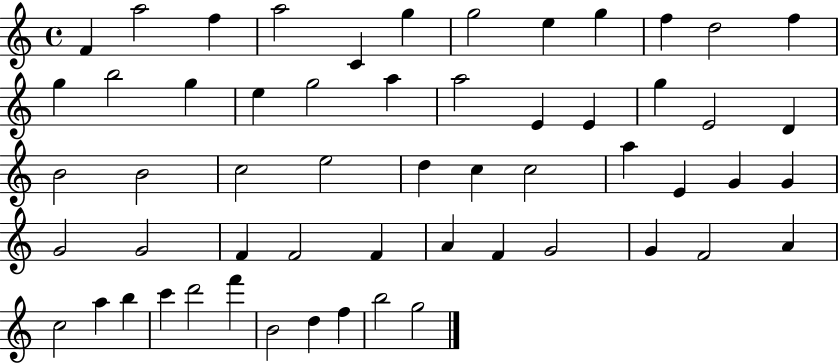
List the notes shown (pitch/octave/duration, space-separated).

F4/q A5/h F5/q A5/h C4/q G5/q G5/h E5/q G5/q F5/q D5/h F5/q G5/q B5/h G5/q E5/q G5/h A5/q A5/h E4/q E4/q G5/q E4/h D4/q B4/h B4/h C5/h E5/h D5/q C5/q C5/h A5/q E4/q G4/q G4/q G4/h G4/h F4/q F4/h F4/q A4/q F4/q G4/h G4/q F4/h A4/q C5/h A5/q B5/q C6/q D6/h F6/q B4/h D5/q F5/q B5/h G5/h